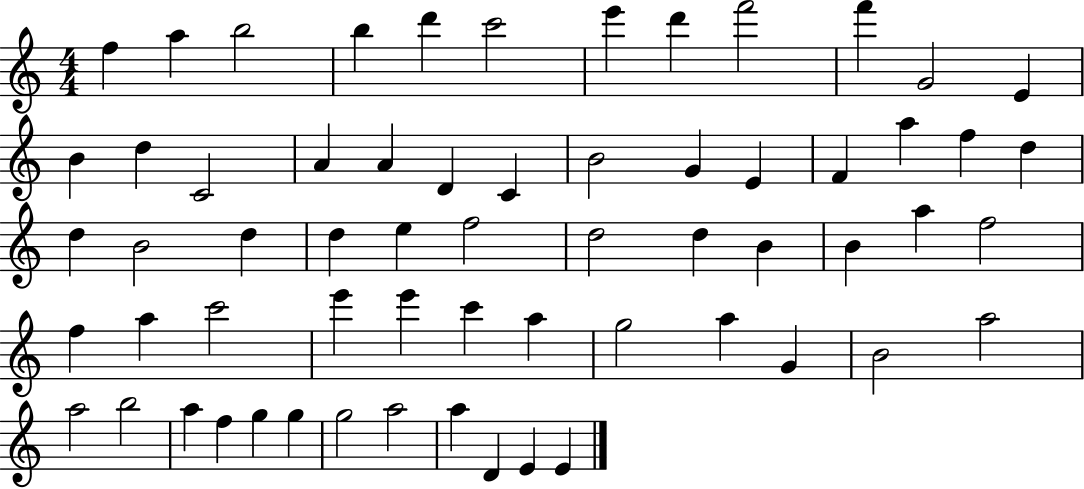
F5/q A5/q B5/h B5/q D6/q C6/h E6/q D6/q F6/h F6/q G4/h E4/q B4/q D5/q C4/h A4/q A4/q D4/q C4/q B4/h G4/q E4/q F4/q A5/q F5/q D5/q D5/q B4/h D5/q D5/q E5/q F5/h D5/h D5/q B4/q B4/q A5/q F5/h F5/q A5/q C6/h E6/q E6/q C6/q A5/q G5/h A5/q G4/q B4/h A5/h A5/h B5/h A5/q F5/q G5/q G5/q G5/h A5/h A5/q D4/q E4/q E4/q